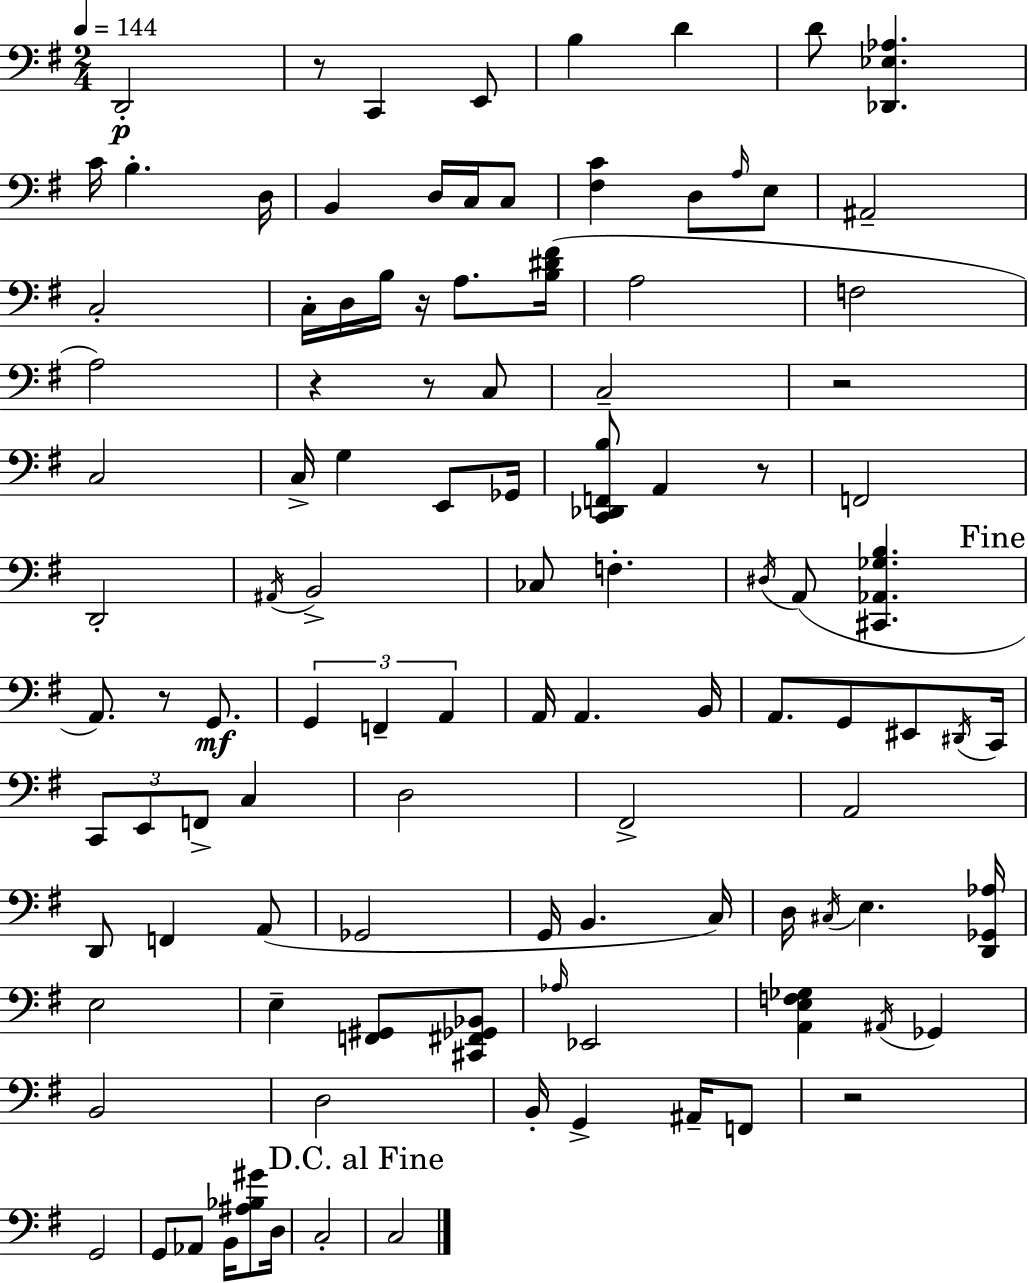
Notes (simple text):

D2/h R/e C2/q E2/e B3/q D4/q D4/e [Db2,Eb3,Ab3]/q. C4/s B3/q. D3/s B2/q D3/s C3/s C3/e [F#3,C4]/q D3/e {A3/s} E3/e A#2/h C3/h C3/s D3/s B3/s R/s A3/e. [B3,D#4,F#4]/s A3/h F3/h A3/h R/q R/e C3/e C3/h R/h C3/h C3/s G3/q E2/e Gb2/s [C2,Db2,F2,B3]/e A2/q R/e F2/h D2/h {A#2/s} B2/h Cb3/e F3/q. {D#3/s} A2/e [C#2,Ab2,Gb3,B3]/q. A2/e. R/e G2/e. 3(G2/q F2/q A2/q) A2/s A2/q. B2/s A2/e. G2/e E#2/e {D#2/s} C2/s 3(C2/e E2/e F2/e) C3/q D3/h F#2/h A2/h D2/e F2/q A2/e Gb2/h G2/s B2/q. C3/s D3/s {C#3/s} E3/q. [D2,Gb2,Ab3]/s E3/h E3/q [F2,G#2]/e [C#2,F#2,Gb2,Bb2]/e {Ab3/s} Eb2/h [A2,E3,F3,Gb3]/q {A#2/s} Gb2/q B2/h D3/h B2/s G2/q A#2/s F2/e R/h G2/h G2/e Ab2/e B2/s [A#3,Bb3,G#4]/e D3/s C3/h C3/h